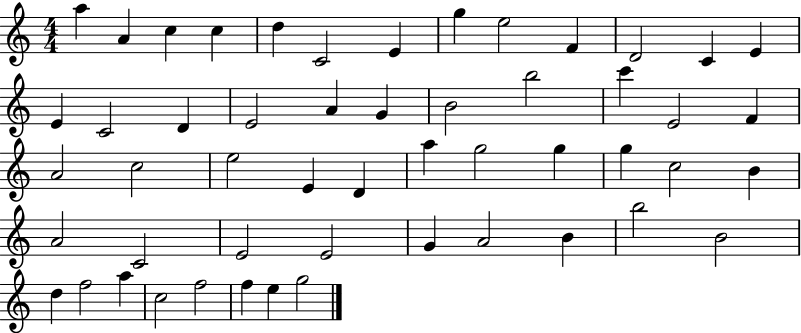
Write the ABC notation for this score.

X:1
T:
M:4/4
L:1/8
K:C
a2 A2 c2 c2 | d2 C4 E2 | g2 e4 F2 | D4 C2 E2 |
E2 C4 D2 | E4 A2 G2 | B4 b4 | c'2 E4 F2 |
A4 c4 | e4 E2 D2 | a2 g4 g2 | g2 c4 B2 |
A4 C4 | E4 E4 | G2 A4 B2 | b4 B4 |
d2 f4 a2 | c4 f4 | f2 e2 g4 |]